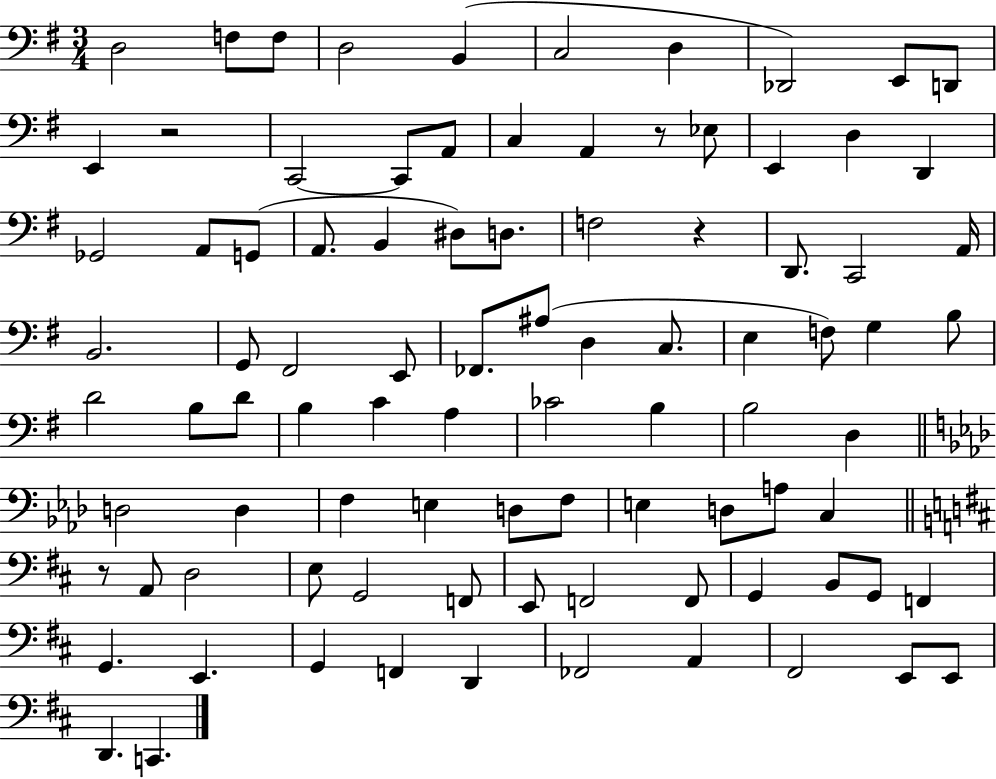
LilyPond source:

{
  \clef bass
  \numericTimeSignature
  \time 3/4
  \key g \major
  d2 f8 f8 | d2 b,4( | c2 d4 | des,2) e,8 d,8 | \break e,4 r2 | c,2~ c,8 a,8 | c4 a,4 r8 ees8 | e,4 d4 d,4 | \break ges,2 a,8 g,8( | a,8. b,4 dis8) d8. | f2 r4 | d,8. c,2 a,16 | \break b,2. | g,8 fis,2 e,8 | fes,8. ais8( d4 c8. | e4 f8) g4 b8 | \break d'2 b8 d'8 | b4 c'4 a4 | ces'2 b4 | b2 d4 | \break \bar "||" \break \key aes \major d2 d4 | f4 e4 d8 f8 | e4 d8 a8 c4 | \bar "||" \break \key d \major r8 a,8 d2 | e8 g,2 f,8 | e,8 f,2 f,8 | g,4 b,8 g,8 f,4 | \break g,4. e,4. | g,4 f,4 d,4 | fes,2 a,4 | fis,2 e,8 e,8 | \break d,4. c,4. | \bar "|."
}